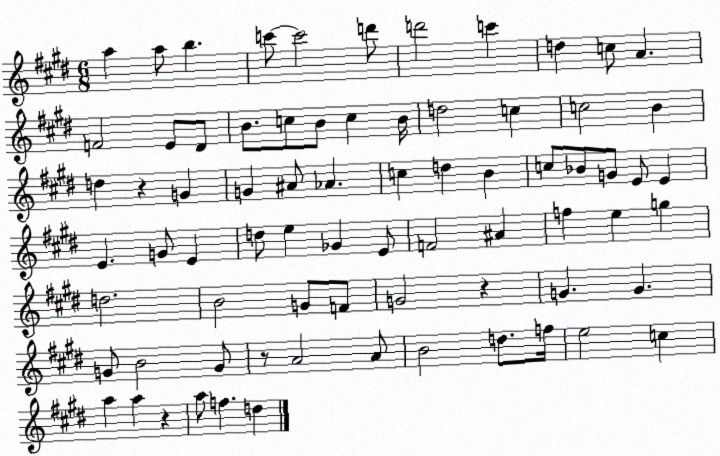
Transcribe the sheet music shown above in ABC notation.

X:1
T:
M:6/8
L:1/8
K:E
a2 a b3 | =c'- =c'4 =d' | =d'4 =c'2 | =d2 =c A3 |
=F4 E D | B3/2 =c B =c2 B/2 | =d4 =c2 | =c4 B2 |
=d2 z2 =G2 | =G2 ^A _A3 | =c2 =d2 B2 | =c _B =G E E2 |
E3 =G E2 | =d e2 _G2 E | =F4 ^A2 | =f2 e2 =g2 |
=d6 | B4 =G =F | =G4 z2 | =G3 =G3 |
=G B4 =G | z A4 A | B4 =d3/2 =f/2 | e4 =c2 |
a2 a2 z2 | a =f3 =d2 |]